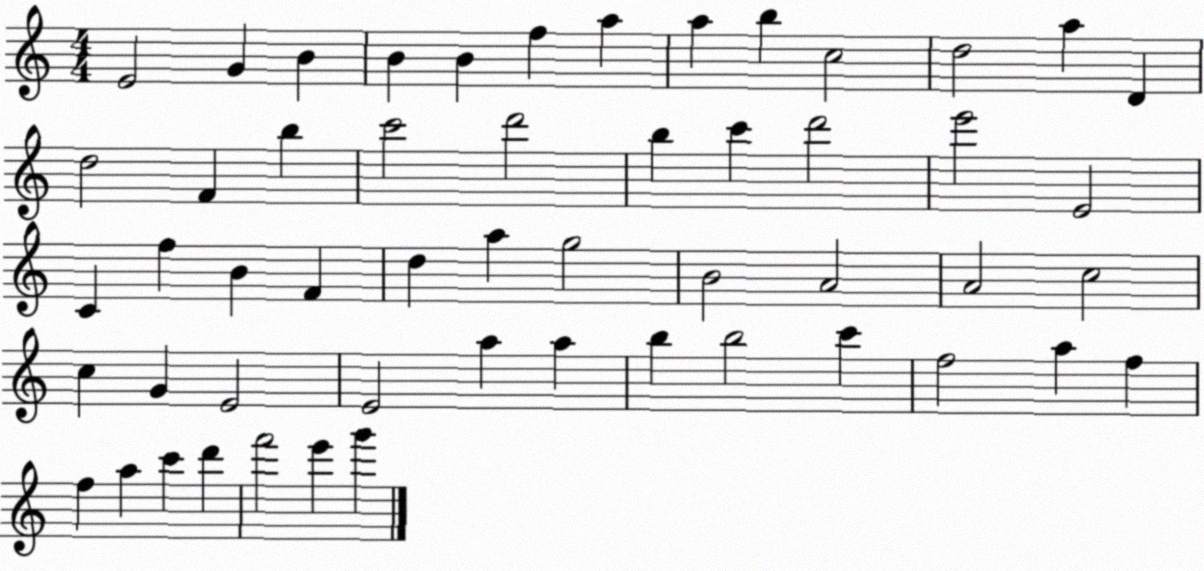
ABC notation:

X:1
T:
M:4/4
L:1/8
K:C
E4 G2 B2 | B2 B2 f2 a2 | a2 b2 c4 | d4 a2 D2 |
d4 F2 b2 | c'4 d'4 | b2 c'2 d'4 | e'4 E4 |
C2 f2 B2 F2 | d2 a2 g4 | B4 A4 | A4 c4 |
c2 G2 E4 | E4 a2 a2 | b2 b4 c'2 | f4 a2 f2 |
f2 a2 c'2 d'2 | f'4 e'2 g'2 |]